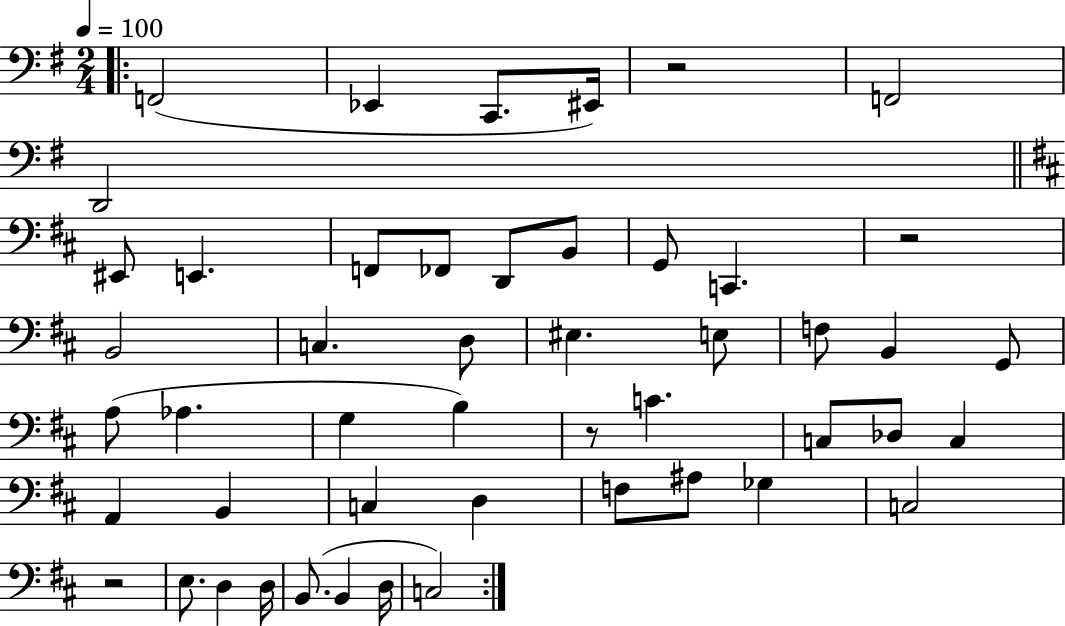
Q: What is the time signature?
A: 2/4